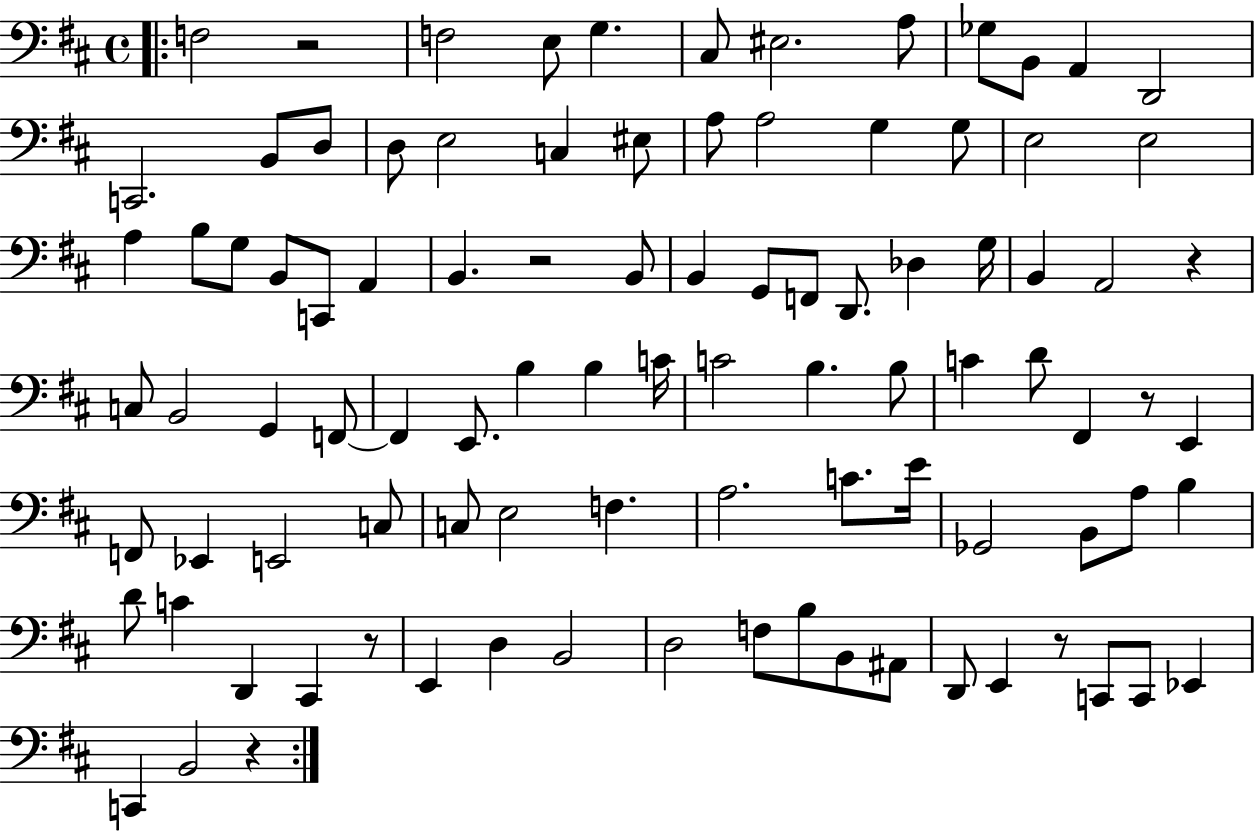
{
  \clef bass
  \time 4/4
  \defaultTimeSignature
  \key d \major
  \repeat volta 2 { \bar ".|:" f2 r2 | f2 e8 g4. | cis8 eis2. a8 | ges8 b,8 a,4 d,2 | \break c,2. b,8 d8 | d8 e2 c4 eis8 | a8 a2 g4 g8 | e2 e2 | \break a4 b8 g8 b,8 c,8 a,4 | b,4. r2 b,8 | b,4 g,8 f,8 d,8. des4 g16 | b,4 a,2 r4 | \break c8 b,2 g,4 f,8~ | f,4 e,8. b4 b4 c'16 | c'2 b4. b8 | c'4 d'8 fis,4 r8 e,4 | \break f,8 ees,4 e,2 c8 | c8 e2 f4. | a2. c'8. e'16 | ges,2 b,8 a8 b4 | \break d'8 c'4 d,4 cis,4 r8 | e,4 d4 b,2 | d2 f8 b8 b,8 ais,8 | d,8 e,4 r8 c,8 c,8 ees,4 | \break c,4 b,2 r4 | }
}